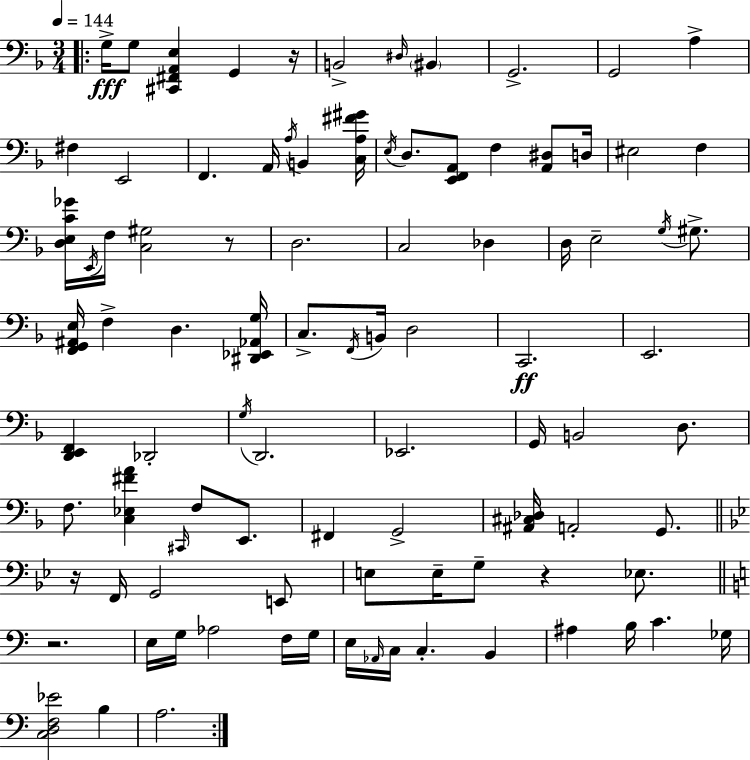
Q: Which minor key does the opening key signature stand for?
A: D minor